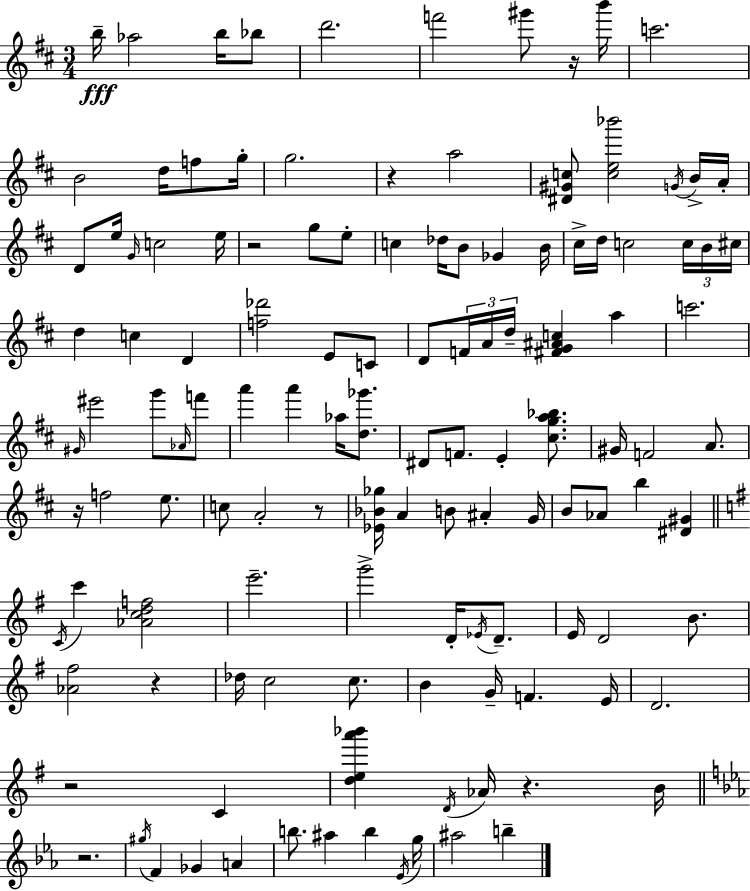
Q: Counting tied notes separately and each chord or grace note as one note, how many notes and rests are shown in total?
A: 125